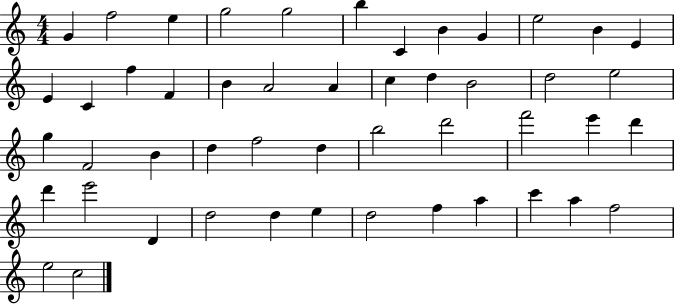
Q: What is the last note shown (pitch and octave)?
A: C5